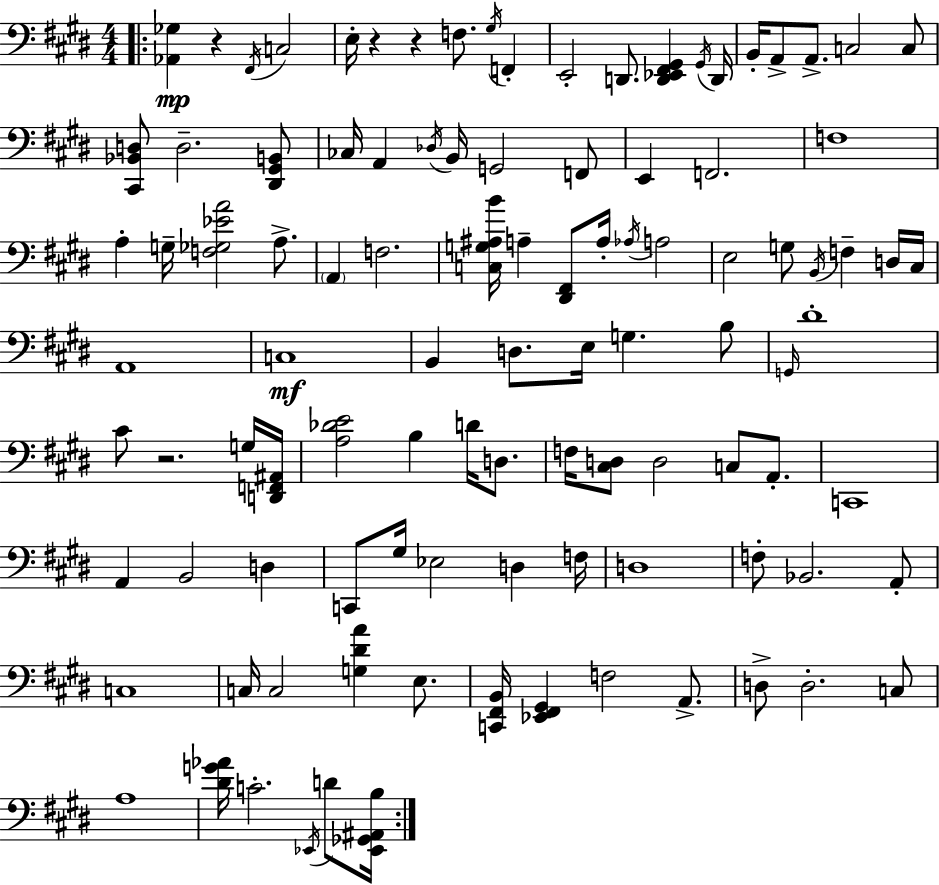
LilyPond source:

{
  \clef bass
  \numericTimeSignature
  \time 4/4
  \key e \major
  \repeat volta 2 { \bar ".|:" <aes, ges>4\mp r4 \acciaccatura { fis,16 } c2 | e16-. r4 r4 f8. \acciaccatura { gis16 } f,4-. | e,2-. d,8. <d, ees, fis, gis,>4 \acciaccatura { gis,16 } d,16 | b,16-. a,8-> a,8.-> c2 c8 | \break <cis, bes, d>8 d2.-- <dis, gis, b,>8 | ces16 a,4 \acciaccatura { des16 } b,16 g,2 f,8 | e,4 f,2. | f1 | \break a4-. g16-- <f ges ees' a'>2 a8.-> | \parenthesize a,4 f2. | <c g ais b'>16 a4-- <dis, fis,>8 a16-. \acciaccatura { aes16 } a2 | e2 g8 \acciaccatura { b,16 } f4-- d16 cis16 | \break a,1 | c1\mf | b,4 d8. e16 g4. b8 | \grace { g,16 } dis'1-. | \break cis'8 r2. g16 <d, f, ais,>16 | <a des' e'>2 b4 d'16 d8. | f16 <cis d>8 d2 c8 a,8.-. | c,1 | \break a,4 b,2 d4 | c,8 gis16 ees2 d4 f16 | d1 | f8-. bes,2. a,8-. | \break c1 | c16 c2 <g dis' a'>4 e8. | <c, fis, b,>16 <ees, fis, gis,>4 f2 a,8.-> | d8-> d2.-. c8 | \break a1 | <dis' g' aes'>16 c'2.-. \acciaccatura { ees,16 } d'8 <ees, ges, ais, b>16 | }
}